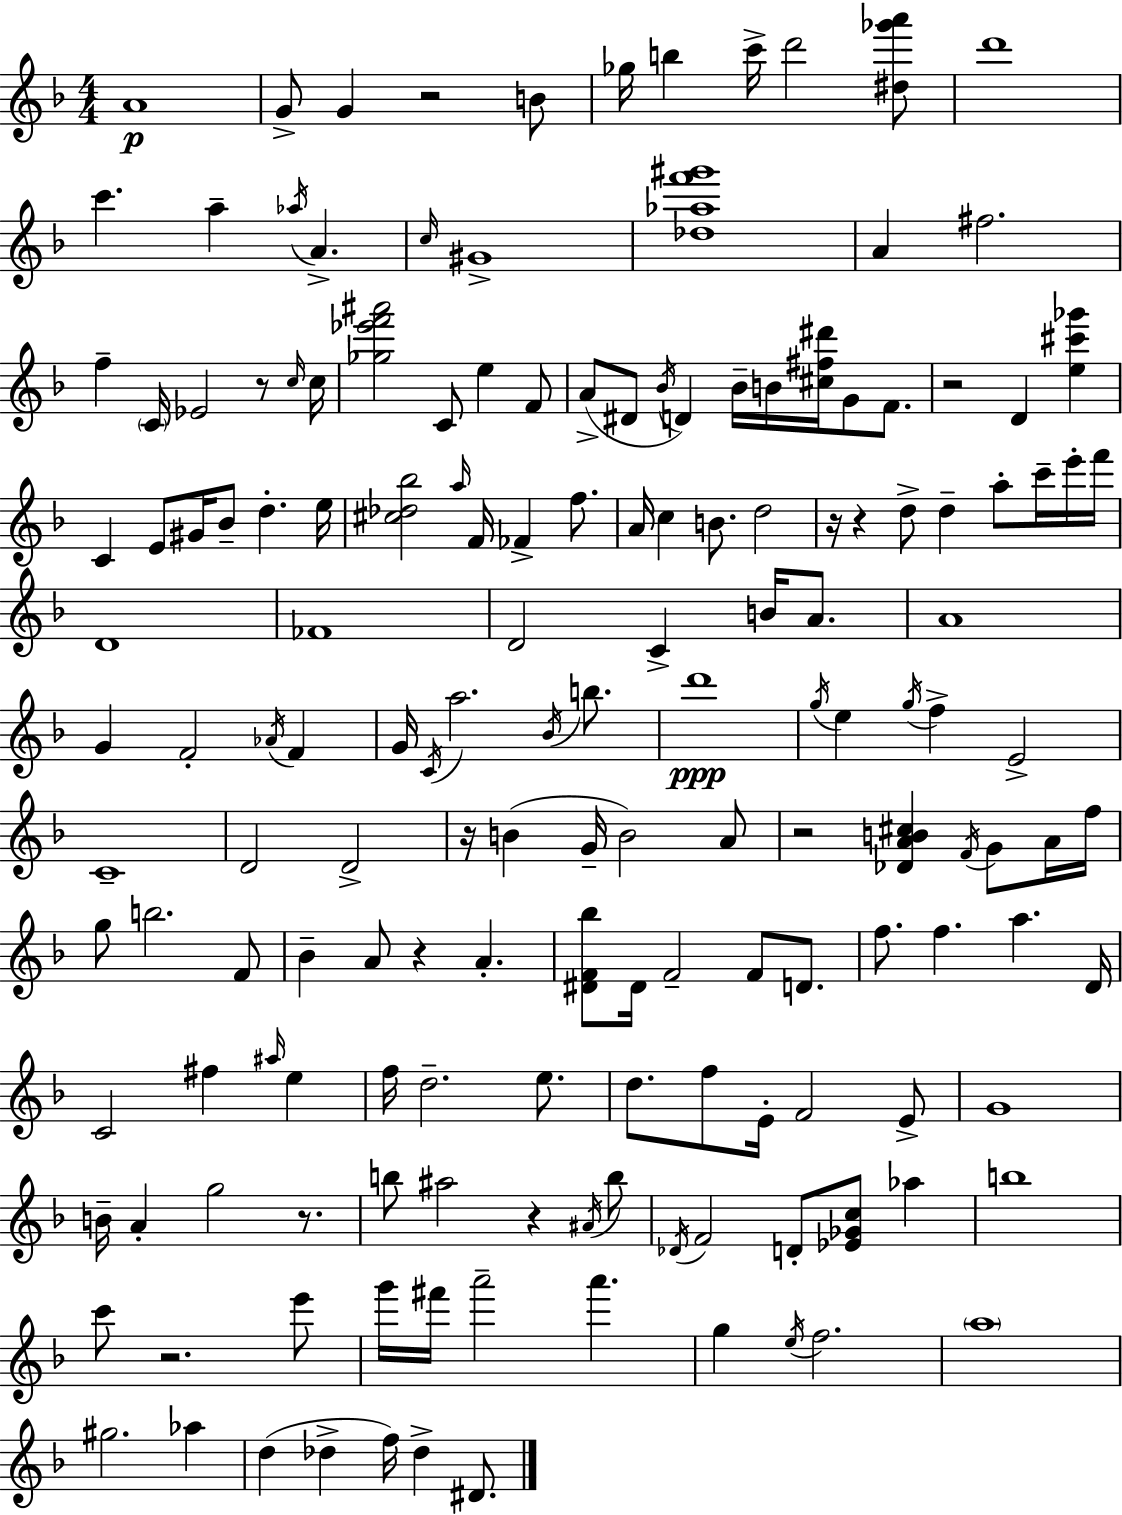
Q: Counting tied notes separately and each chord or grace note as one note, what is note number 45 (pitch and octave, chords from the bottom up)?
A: E5